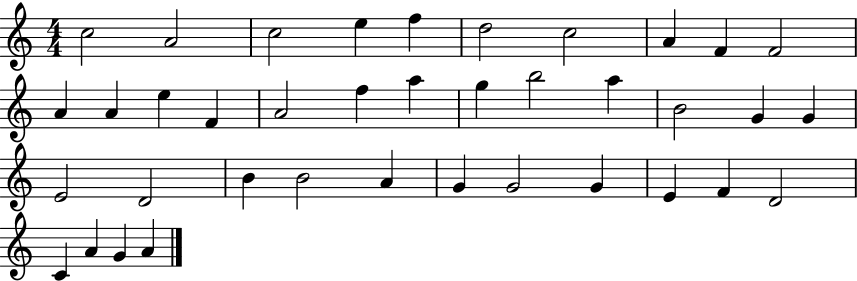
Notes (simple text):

C5/h A4/h C5/h E5/q F5/q D5/h C5/h A4/q F4/q F4/h A4/q A4/q E5/q F4/q A4/h F5/q A5/q G5/q B5/h A5/q B4/h G4/q G4/q E4/h D4/h B4/q B4/h A4/q G4/q G4/h G4/q E4/q F4/q D4/h C4/q A4/q G4/q A4/q